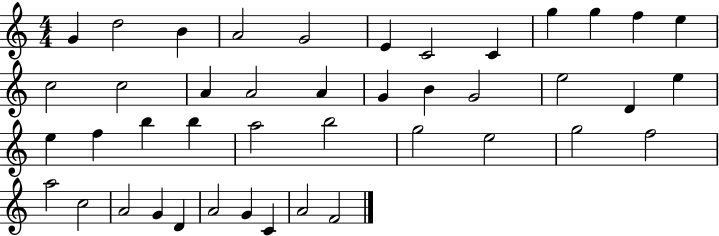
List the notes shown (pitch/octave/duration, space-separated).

G4/q D5/h B4/q A4/h G4/h E4/q C4/h C4/q G5/q G5/q F5/q E5/q C5/h C5/h A4/q A4/h A4/q G4/q B4/q G4/h E5/h D4/q E5/q E5/q F5/q B5/q B5/q A5/h B5/h G5/h E5/h G5/h F5/h A5/h C5/h A4/h G4/q D4/q A4/h G4/q C4/q A4/h F4/h